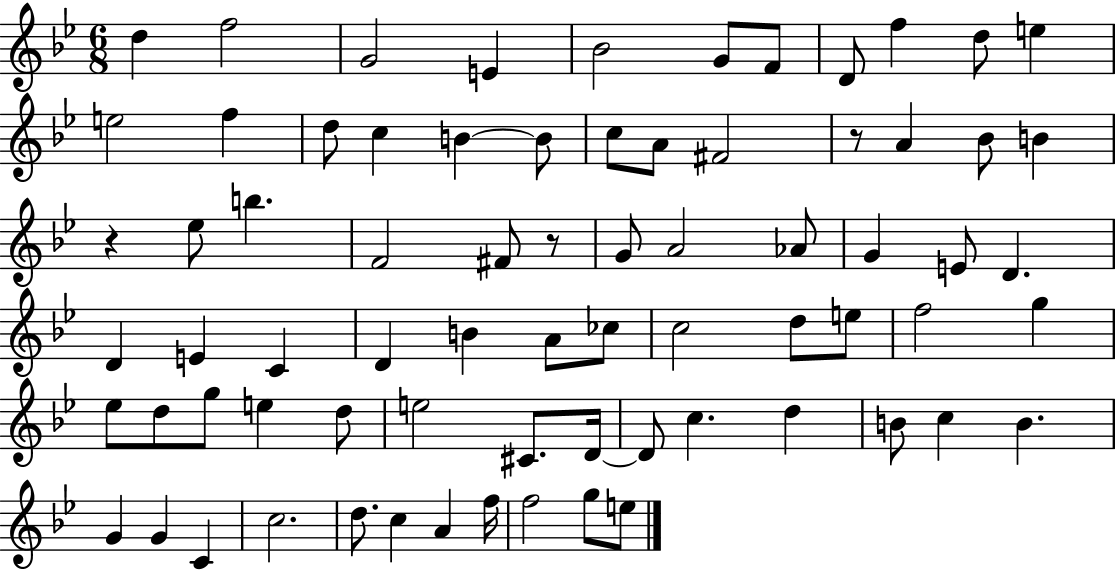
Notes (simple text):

D5/q F5/h G4/h E4/q Bb4/h G4/e F4/e D4/e F5/q D5/e E5/q E5/h F5/q D5/e C5/q B4/q B4/e C5/e A4/e F#4/h R/e A4/q Bb4/e B4/q R/q Eb5/e B5/q. F4/h F#4/e R/e G4/e A4/h Ab4/e G4/q E4/e D4/q. D4/q E4/q C4/q D4/q B4/q A4/e Cb5/e C5/h D5/e E5/e F5/h G5/q Eb5/e D5/e G5/e E5/q D5/e E5/h C#4/e. D4/s D4/e C5/q. D5/q B4/e C5/q B4/q. G4/q G4/q C4/q C5/h. D5/e. C5/q A4/q F5/s F5/h G5/e E5/e